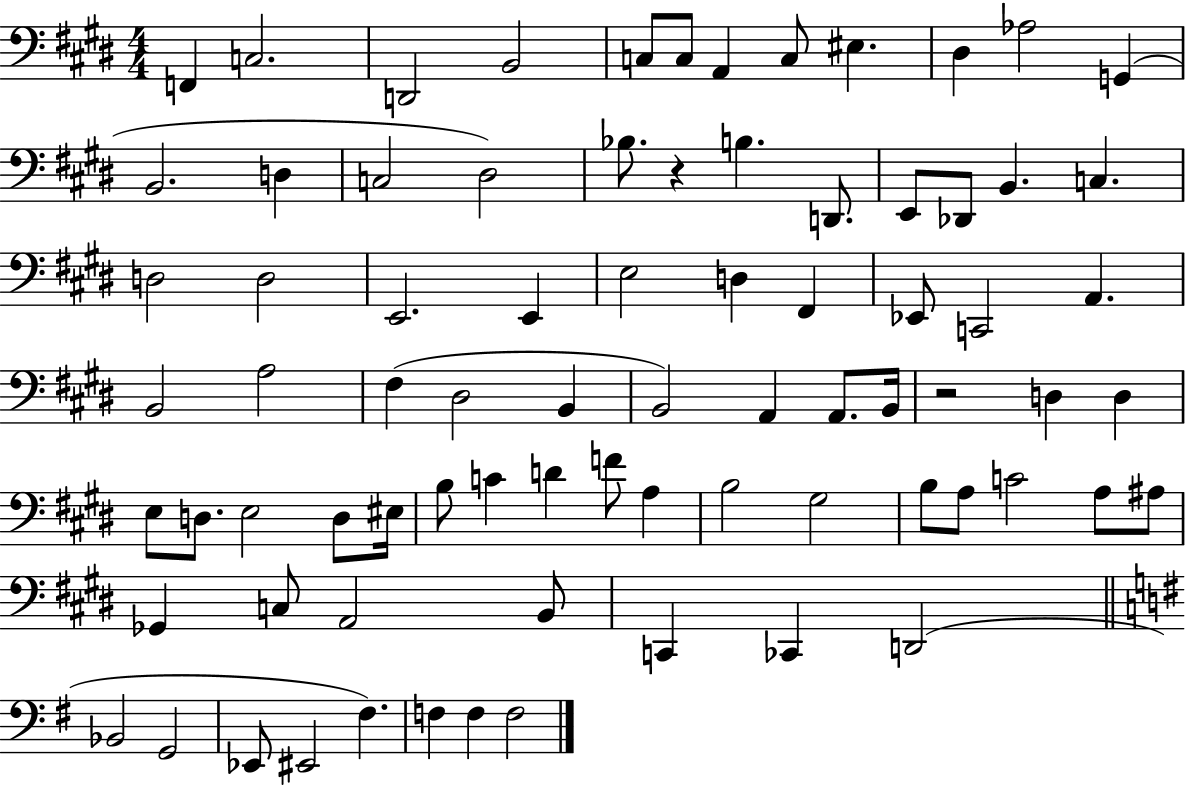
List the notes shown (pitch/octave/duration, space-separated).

F2/q C3/h. D2/h B2/h C3/e C3/e A2/q C3/e E#3/q. D#3/q Ab3/h G2/q B2/h. D3/q C3/h D#3/h Bb3/e. R/q B3/q. D2/e. E2/e Db2/e B2/q. C3/q. D3/h D3/h E2/h. E2/q E3/h D3/q F#2/q Eb2/e C2/h A2/q. B2/h A3/h F#3/q D#3/h B2/q B2/h A2/q A2/e. B2/s R/h D3/q D3/q E3/e D3/e. E3/h D3/e E#3/s B3/e C4/q D4/q F4/e A3/q B3/h G#3/h B3/e A3/e C4/h A3/e A#3/e Gb2/q C3/e A2/h B2/e C2/q Cb2/q D2/h Bb2/h G2/h Eb2/e E#2/h F#3/q. F3/q F3/q F3/h